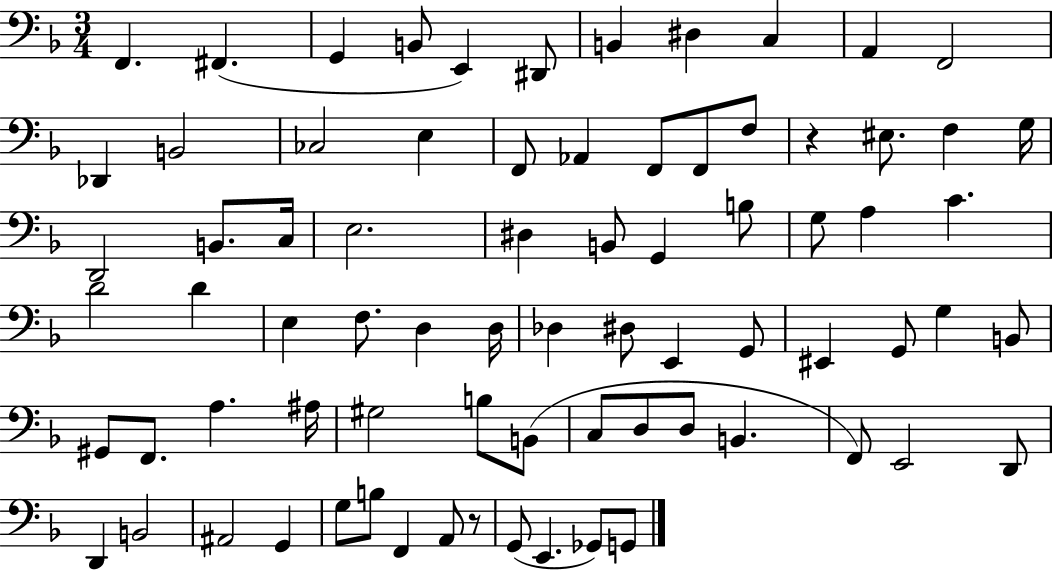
F2/q. F#2/q. G2/q B2/e E2/q D#2/e B2/q D#3/q C3/q A2/q F2/h Db2/q B2/h Cb3/h E3/q F2/e Ab2/q F2/e F2/e F3/e R/q E#3/e. F3/q G3/s D2/h B2/e. C3/s E3/h. D#3/q B2/e G2/q B3/e G3/e A3/q C4/q. D4/h D4/q E3/q F3/e. D3/q D3/s Db3/q D#3/e E2/q G2/e E#2/q G2/e G3/q B2/e G#2/e F2/e. A3/q. A#3/s G#3/h B3/e B2/e C3/e D3/e D3/e B2/q. F2/e E2/h D2/e D2/q B2/h A#2/h G2/q G3/e B3/e F2/q A2/e R/e G2/e E2/q. Gb2/e G2/e